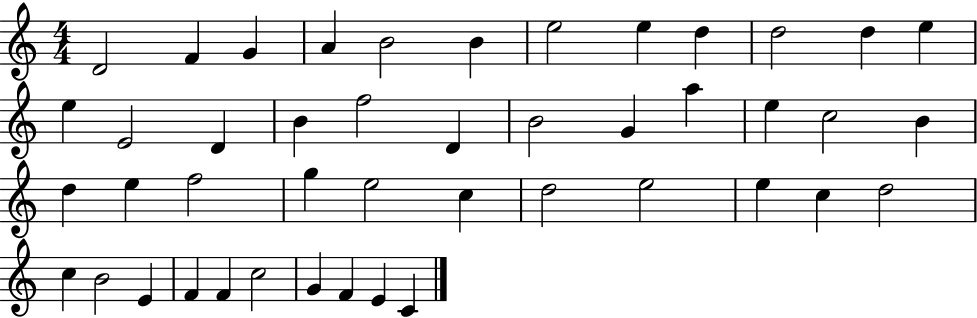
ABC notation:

X:1
T:
M:4/4
L:1/8
K:C
D4 F2 G2 | A2 B4 B2 | e4 e2 d2 | d4 d2 e2 |
e2 E4 D2 | B2 f4 D2 | B4 G2 a2 | e2 c4 B2 |
d2 e2 f4 | g2 e4 c2 | d4 e4 | e2 c2 d4 |
c2 B4 E2 | F2 F2 c4 | G2 F2 E2 C2 |]